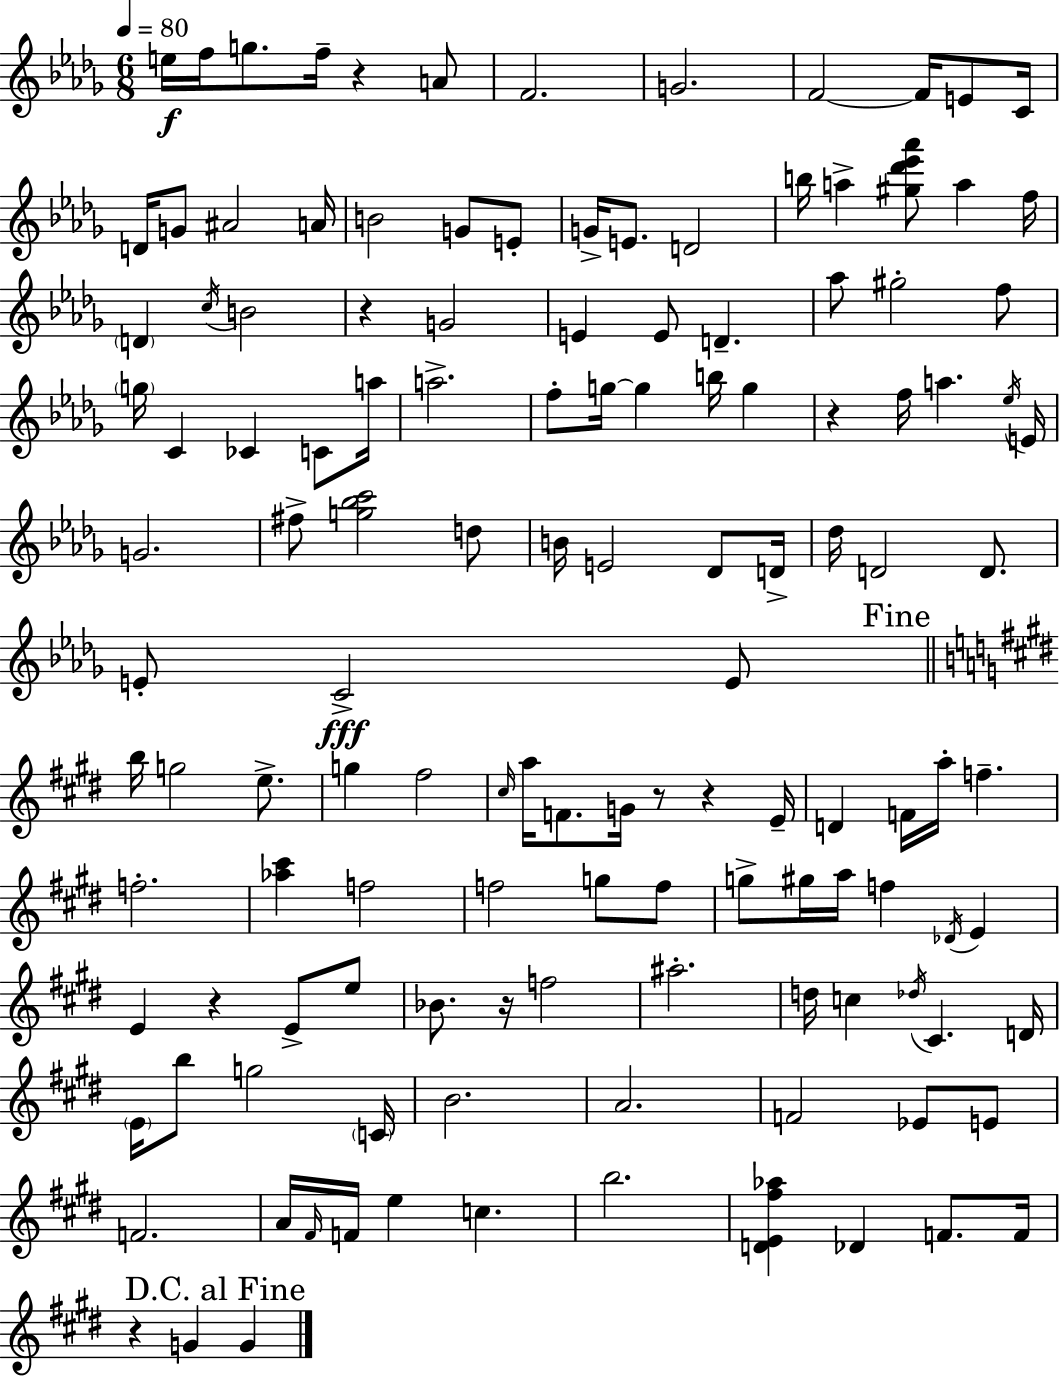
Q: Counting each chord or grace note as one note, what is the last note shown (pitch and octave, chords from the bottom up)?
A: G4